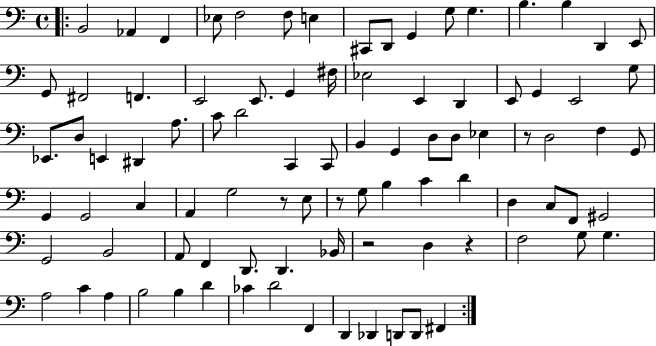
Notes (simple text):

B2/h Ab2/q F2/q Eb3/e F3/h F3/e E3/q C#2/e D2/e G2/q G3/e G3/q. B3/q. B3/q D2/q E2/e G2/e F#2/h F2/q. E2/h E2/e. G2/q F#3/s Eb3/h E2/q D2/q E2/e G2/q E2/h G3/e Eb2/e. D3/e E2/q D#2/q A3/e. C4/e D4/h C2/q C2/e B2/q G2/q D3/e D3/e Eb3/q R/e D3/h F3/q G2/e G2/q G2/h C3/q A2/q G3/h R/e E3/e R/e G3/e B3/q C4/q D4/q D3/q C3/e F2/e G#2/h G2/h B2/h A2/e F2/q D2/e. D2/q. Bb2/s R/h D3/q R/q F3/h G3/e G3/q. A3/h C4/q A3/q B3/h B3/q D4/q Cb4/q D4/h F2/q D2/q Db2/q D2/e D2/e F#2/q